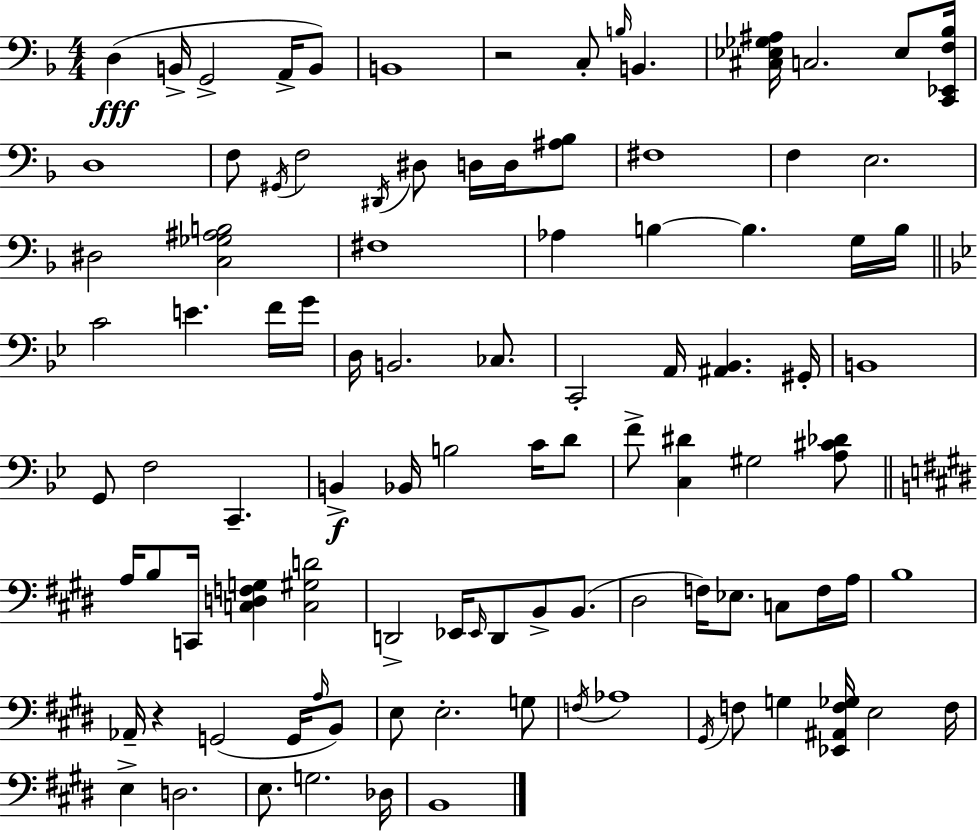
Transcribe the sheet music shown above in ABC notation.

X:1
T:
M:4/4
L:1/8
K:F clef=bass
(!fff!D,2 !accent!=B,,/2 !accent!G,,4 !accent!A,,/2 =B,,) | =B,,8 | z4 .C, {=B,/2} =B,,3 | [^C,_E,_G,^A,]/2 =C,6 _E, [=C,,_E,,F,B,]/2 |
D,8 | F, {/^G,,/2} F,4 {/^D,,/2} ^D, =D,/2 =D,/2 [^A,B,] | ^F,8 | F,2 E,6 |
^D,4 [C,_G,^A,=B,]4 | ^F,8 | _A,2 =B,2- =B,3 G,/2 =B,/2 ||
K:Bb clef=bass
C4 =E3 F/2 G/2 | D,/2 =B,,6 _C,3/2 | .C,,4 A,,/2 [^A,,B,,]3 .^G,,/2 | =B,,8 |
G,, F,4 !tenuto!C,,3 | !f!!accent!=B,,2 _B,,/2 =B,4 C/2 D | !accent!F [C,^D]2 ^G,4 [A,^C_D] ||
K:E clef=bass
A,/2 B, =C,,/2 [=C,=D,=F,=G,]2 [=C,^G,=D]4 | !accent!=D,,4 _E,,/2 {_E,,/2} =D,, !accent!B,, (B,,3/2 | D,4 =F,/2) _E,3/2 =C, =F,/2 A,/2 | B,8 |
!tenuto!_A,,/2 z2 (=G,,4 =G,,/2 {=A,/2} B,,) | E, .E,6 =G, | {/=F,/2} _A,8 | {/G,,/2} =F, =G,2 [_E,,^A,,=F,_G,]/2 =E,4 =F,/2 |
!accent!E,2 =D,6 | E,3/2 =G,6 _D,/2 | B,,8 |]